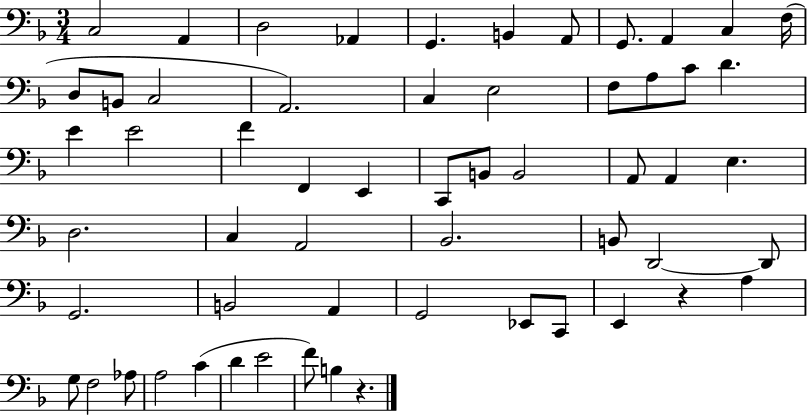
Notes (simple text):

C3/h A2/q D3/h Ab2/q G2/q. B2/q A2/e G2/e. A2/q C3/q F3/s D3/e B2/e C3/h A2/h. C3/q E3/h F3/e A3/e C4/e D4/q. E4/q E4/h F4/q F2/q E2/q C2/e B2/e B2/h A2/e A2/q E3/q. D3/h. C3/q A2/h Bb2/h. B2/e D2/h D2/e G2/h. B2/h A2/q G2/h Eb2/e C2/e E2/q R/q A3/q G3/e F3/h Ab3/e A3/h C4/q D4/q E4/h F4/e B3/q R/q.